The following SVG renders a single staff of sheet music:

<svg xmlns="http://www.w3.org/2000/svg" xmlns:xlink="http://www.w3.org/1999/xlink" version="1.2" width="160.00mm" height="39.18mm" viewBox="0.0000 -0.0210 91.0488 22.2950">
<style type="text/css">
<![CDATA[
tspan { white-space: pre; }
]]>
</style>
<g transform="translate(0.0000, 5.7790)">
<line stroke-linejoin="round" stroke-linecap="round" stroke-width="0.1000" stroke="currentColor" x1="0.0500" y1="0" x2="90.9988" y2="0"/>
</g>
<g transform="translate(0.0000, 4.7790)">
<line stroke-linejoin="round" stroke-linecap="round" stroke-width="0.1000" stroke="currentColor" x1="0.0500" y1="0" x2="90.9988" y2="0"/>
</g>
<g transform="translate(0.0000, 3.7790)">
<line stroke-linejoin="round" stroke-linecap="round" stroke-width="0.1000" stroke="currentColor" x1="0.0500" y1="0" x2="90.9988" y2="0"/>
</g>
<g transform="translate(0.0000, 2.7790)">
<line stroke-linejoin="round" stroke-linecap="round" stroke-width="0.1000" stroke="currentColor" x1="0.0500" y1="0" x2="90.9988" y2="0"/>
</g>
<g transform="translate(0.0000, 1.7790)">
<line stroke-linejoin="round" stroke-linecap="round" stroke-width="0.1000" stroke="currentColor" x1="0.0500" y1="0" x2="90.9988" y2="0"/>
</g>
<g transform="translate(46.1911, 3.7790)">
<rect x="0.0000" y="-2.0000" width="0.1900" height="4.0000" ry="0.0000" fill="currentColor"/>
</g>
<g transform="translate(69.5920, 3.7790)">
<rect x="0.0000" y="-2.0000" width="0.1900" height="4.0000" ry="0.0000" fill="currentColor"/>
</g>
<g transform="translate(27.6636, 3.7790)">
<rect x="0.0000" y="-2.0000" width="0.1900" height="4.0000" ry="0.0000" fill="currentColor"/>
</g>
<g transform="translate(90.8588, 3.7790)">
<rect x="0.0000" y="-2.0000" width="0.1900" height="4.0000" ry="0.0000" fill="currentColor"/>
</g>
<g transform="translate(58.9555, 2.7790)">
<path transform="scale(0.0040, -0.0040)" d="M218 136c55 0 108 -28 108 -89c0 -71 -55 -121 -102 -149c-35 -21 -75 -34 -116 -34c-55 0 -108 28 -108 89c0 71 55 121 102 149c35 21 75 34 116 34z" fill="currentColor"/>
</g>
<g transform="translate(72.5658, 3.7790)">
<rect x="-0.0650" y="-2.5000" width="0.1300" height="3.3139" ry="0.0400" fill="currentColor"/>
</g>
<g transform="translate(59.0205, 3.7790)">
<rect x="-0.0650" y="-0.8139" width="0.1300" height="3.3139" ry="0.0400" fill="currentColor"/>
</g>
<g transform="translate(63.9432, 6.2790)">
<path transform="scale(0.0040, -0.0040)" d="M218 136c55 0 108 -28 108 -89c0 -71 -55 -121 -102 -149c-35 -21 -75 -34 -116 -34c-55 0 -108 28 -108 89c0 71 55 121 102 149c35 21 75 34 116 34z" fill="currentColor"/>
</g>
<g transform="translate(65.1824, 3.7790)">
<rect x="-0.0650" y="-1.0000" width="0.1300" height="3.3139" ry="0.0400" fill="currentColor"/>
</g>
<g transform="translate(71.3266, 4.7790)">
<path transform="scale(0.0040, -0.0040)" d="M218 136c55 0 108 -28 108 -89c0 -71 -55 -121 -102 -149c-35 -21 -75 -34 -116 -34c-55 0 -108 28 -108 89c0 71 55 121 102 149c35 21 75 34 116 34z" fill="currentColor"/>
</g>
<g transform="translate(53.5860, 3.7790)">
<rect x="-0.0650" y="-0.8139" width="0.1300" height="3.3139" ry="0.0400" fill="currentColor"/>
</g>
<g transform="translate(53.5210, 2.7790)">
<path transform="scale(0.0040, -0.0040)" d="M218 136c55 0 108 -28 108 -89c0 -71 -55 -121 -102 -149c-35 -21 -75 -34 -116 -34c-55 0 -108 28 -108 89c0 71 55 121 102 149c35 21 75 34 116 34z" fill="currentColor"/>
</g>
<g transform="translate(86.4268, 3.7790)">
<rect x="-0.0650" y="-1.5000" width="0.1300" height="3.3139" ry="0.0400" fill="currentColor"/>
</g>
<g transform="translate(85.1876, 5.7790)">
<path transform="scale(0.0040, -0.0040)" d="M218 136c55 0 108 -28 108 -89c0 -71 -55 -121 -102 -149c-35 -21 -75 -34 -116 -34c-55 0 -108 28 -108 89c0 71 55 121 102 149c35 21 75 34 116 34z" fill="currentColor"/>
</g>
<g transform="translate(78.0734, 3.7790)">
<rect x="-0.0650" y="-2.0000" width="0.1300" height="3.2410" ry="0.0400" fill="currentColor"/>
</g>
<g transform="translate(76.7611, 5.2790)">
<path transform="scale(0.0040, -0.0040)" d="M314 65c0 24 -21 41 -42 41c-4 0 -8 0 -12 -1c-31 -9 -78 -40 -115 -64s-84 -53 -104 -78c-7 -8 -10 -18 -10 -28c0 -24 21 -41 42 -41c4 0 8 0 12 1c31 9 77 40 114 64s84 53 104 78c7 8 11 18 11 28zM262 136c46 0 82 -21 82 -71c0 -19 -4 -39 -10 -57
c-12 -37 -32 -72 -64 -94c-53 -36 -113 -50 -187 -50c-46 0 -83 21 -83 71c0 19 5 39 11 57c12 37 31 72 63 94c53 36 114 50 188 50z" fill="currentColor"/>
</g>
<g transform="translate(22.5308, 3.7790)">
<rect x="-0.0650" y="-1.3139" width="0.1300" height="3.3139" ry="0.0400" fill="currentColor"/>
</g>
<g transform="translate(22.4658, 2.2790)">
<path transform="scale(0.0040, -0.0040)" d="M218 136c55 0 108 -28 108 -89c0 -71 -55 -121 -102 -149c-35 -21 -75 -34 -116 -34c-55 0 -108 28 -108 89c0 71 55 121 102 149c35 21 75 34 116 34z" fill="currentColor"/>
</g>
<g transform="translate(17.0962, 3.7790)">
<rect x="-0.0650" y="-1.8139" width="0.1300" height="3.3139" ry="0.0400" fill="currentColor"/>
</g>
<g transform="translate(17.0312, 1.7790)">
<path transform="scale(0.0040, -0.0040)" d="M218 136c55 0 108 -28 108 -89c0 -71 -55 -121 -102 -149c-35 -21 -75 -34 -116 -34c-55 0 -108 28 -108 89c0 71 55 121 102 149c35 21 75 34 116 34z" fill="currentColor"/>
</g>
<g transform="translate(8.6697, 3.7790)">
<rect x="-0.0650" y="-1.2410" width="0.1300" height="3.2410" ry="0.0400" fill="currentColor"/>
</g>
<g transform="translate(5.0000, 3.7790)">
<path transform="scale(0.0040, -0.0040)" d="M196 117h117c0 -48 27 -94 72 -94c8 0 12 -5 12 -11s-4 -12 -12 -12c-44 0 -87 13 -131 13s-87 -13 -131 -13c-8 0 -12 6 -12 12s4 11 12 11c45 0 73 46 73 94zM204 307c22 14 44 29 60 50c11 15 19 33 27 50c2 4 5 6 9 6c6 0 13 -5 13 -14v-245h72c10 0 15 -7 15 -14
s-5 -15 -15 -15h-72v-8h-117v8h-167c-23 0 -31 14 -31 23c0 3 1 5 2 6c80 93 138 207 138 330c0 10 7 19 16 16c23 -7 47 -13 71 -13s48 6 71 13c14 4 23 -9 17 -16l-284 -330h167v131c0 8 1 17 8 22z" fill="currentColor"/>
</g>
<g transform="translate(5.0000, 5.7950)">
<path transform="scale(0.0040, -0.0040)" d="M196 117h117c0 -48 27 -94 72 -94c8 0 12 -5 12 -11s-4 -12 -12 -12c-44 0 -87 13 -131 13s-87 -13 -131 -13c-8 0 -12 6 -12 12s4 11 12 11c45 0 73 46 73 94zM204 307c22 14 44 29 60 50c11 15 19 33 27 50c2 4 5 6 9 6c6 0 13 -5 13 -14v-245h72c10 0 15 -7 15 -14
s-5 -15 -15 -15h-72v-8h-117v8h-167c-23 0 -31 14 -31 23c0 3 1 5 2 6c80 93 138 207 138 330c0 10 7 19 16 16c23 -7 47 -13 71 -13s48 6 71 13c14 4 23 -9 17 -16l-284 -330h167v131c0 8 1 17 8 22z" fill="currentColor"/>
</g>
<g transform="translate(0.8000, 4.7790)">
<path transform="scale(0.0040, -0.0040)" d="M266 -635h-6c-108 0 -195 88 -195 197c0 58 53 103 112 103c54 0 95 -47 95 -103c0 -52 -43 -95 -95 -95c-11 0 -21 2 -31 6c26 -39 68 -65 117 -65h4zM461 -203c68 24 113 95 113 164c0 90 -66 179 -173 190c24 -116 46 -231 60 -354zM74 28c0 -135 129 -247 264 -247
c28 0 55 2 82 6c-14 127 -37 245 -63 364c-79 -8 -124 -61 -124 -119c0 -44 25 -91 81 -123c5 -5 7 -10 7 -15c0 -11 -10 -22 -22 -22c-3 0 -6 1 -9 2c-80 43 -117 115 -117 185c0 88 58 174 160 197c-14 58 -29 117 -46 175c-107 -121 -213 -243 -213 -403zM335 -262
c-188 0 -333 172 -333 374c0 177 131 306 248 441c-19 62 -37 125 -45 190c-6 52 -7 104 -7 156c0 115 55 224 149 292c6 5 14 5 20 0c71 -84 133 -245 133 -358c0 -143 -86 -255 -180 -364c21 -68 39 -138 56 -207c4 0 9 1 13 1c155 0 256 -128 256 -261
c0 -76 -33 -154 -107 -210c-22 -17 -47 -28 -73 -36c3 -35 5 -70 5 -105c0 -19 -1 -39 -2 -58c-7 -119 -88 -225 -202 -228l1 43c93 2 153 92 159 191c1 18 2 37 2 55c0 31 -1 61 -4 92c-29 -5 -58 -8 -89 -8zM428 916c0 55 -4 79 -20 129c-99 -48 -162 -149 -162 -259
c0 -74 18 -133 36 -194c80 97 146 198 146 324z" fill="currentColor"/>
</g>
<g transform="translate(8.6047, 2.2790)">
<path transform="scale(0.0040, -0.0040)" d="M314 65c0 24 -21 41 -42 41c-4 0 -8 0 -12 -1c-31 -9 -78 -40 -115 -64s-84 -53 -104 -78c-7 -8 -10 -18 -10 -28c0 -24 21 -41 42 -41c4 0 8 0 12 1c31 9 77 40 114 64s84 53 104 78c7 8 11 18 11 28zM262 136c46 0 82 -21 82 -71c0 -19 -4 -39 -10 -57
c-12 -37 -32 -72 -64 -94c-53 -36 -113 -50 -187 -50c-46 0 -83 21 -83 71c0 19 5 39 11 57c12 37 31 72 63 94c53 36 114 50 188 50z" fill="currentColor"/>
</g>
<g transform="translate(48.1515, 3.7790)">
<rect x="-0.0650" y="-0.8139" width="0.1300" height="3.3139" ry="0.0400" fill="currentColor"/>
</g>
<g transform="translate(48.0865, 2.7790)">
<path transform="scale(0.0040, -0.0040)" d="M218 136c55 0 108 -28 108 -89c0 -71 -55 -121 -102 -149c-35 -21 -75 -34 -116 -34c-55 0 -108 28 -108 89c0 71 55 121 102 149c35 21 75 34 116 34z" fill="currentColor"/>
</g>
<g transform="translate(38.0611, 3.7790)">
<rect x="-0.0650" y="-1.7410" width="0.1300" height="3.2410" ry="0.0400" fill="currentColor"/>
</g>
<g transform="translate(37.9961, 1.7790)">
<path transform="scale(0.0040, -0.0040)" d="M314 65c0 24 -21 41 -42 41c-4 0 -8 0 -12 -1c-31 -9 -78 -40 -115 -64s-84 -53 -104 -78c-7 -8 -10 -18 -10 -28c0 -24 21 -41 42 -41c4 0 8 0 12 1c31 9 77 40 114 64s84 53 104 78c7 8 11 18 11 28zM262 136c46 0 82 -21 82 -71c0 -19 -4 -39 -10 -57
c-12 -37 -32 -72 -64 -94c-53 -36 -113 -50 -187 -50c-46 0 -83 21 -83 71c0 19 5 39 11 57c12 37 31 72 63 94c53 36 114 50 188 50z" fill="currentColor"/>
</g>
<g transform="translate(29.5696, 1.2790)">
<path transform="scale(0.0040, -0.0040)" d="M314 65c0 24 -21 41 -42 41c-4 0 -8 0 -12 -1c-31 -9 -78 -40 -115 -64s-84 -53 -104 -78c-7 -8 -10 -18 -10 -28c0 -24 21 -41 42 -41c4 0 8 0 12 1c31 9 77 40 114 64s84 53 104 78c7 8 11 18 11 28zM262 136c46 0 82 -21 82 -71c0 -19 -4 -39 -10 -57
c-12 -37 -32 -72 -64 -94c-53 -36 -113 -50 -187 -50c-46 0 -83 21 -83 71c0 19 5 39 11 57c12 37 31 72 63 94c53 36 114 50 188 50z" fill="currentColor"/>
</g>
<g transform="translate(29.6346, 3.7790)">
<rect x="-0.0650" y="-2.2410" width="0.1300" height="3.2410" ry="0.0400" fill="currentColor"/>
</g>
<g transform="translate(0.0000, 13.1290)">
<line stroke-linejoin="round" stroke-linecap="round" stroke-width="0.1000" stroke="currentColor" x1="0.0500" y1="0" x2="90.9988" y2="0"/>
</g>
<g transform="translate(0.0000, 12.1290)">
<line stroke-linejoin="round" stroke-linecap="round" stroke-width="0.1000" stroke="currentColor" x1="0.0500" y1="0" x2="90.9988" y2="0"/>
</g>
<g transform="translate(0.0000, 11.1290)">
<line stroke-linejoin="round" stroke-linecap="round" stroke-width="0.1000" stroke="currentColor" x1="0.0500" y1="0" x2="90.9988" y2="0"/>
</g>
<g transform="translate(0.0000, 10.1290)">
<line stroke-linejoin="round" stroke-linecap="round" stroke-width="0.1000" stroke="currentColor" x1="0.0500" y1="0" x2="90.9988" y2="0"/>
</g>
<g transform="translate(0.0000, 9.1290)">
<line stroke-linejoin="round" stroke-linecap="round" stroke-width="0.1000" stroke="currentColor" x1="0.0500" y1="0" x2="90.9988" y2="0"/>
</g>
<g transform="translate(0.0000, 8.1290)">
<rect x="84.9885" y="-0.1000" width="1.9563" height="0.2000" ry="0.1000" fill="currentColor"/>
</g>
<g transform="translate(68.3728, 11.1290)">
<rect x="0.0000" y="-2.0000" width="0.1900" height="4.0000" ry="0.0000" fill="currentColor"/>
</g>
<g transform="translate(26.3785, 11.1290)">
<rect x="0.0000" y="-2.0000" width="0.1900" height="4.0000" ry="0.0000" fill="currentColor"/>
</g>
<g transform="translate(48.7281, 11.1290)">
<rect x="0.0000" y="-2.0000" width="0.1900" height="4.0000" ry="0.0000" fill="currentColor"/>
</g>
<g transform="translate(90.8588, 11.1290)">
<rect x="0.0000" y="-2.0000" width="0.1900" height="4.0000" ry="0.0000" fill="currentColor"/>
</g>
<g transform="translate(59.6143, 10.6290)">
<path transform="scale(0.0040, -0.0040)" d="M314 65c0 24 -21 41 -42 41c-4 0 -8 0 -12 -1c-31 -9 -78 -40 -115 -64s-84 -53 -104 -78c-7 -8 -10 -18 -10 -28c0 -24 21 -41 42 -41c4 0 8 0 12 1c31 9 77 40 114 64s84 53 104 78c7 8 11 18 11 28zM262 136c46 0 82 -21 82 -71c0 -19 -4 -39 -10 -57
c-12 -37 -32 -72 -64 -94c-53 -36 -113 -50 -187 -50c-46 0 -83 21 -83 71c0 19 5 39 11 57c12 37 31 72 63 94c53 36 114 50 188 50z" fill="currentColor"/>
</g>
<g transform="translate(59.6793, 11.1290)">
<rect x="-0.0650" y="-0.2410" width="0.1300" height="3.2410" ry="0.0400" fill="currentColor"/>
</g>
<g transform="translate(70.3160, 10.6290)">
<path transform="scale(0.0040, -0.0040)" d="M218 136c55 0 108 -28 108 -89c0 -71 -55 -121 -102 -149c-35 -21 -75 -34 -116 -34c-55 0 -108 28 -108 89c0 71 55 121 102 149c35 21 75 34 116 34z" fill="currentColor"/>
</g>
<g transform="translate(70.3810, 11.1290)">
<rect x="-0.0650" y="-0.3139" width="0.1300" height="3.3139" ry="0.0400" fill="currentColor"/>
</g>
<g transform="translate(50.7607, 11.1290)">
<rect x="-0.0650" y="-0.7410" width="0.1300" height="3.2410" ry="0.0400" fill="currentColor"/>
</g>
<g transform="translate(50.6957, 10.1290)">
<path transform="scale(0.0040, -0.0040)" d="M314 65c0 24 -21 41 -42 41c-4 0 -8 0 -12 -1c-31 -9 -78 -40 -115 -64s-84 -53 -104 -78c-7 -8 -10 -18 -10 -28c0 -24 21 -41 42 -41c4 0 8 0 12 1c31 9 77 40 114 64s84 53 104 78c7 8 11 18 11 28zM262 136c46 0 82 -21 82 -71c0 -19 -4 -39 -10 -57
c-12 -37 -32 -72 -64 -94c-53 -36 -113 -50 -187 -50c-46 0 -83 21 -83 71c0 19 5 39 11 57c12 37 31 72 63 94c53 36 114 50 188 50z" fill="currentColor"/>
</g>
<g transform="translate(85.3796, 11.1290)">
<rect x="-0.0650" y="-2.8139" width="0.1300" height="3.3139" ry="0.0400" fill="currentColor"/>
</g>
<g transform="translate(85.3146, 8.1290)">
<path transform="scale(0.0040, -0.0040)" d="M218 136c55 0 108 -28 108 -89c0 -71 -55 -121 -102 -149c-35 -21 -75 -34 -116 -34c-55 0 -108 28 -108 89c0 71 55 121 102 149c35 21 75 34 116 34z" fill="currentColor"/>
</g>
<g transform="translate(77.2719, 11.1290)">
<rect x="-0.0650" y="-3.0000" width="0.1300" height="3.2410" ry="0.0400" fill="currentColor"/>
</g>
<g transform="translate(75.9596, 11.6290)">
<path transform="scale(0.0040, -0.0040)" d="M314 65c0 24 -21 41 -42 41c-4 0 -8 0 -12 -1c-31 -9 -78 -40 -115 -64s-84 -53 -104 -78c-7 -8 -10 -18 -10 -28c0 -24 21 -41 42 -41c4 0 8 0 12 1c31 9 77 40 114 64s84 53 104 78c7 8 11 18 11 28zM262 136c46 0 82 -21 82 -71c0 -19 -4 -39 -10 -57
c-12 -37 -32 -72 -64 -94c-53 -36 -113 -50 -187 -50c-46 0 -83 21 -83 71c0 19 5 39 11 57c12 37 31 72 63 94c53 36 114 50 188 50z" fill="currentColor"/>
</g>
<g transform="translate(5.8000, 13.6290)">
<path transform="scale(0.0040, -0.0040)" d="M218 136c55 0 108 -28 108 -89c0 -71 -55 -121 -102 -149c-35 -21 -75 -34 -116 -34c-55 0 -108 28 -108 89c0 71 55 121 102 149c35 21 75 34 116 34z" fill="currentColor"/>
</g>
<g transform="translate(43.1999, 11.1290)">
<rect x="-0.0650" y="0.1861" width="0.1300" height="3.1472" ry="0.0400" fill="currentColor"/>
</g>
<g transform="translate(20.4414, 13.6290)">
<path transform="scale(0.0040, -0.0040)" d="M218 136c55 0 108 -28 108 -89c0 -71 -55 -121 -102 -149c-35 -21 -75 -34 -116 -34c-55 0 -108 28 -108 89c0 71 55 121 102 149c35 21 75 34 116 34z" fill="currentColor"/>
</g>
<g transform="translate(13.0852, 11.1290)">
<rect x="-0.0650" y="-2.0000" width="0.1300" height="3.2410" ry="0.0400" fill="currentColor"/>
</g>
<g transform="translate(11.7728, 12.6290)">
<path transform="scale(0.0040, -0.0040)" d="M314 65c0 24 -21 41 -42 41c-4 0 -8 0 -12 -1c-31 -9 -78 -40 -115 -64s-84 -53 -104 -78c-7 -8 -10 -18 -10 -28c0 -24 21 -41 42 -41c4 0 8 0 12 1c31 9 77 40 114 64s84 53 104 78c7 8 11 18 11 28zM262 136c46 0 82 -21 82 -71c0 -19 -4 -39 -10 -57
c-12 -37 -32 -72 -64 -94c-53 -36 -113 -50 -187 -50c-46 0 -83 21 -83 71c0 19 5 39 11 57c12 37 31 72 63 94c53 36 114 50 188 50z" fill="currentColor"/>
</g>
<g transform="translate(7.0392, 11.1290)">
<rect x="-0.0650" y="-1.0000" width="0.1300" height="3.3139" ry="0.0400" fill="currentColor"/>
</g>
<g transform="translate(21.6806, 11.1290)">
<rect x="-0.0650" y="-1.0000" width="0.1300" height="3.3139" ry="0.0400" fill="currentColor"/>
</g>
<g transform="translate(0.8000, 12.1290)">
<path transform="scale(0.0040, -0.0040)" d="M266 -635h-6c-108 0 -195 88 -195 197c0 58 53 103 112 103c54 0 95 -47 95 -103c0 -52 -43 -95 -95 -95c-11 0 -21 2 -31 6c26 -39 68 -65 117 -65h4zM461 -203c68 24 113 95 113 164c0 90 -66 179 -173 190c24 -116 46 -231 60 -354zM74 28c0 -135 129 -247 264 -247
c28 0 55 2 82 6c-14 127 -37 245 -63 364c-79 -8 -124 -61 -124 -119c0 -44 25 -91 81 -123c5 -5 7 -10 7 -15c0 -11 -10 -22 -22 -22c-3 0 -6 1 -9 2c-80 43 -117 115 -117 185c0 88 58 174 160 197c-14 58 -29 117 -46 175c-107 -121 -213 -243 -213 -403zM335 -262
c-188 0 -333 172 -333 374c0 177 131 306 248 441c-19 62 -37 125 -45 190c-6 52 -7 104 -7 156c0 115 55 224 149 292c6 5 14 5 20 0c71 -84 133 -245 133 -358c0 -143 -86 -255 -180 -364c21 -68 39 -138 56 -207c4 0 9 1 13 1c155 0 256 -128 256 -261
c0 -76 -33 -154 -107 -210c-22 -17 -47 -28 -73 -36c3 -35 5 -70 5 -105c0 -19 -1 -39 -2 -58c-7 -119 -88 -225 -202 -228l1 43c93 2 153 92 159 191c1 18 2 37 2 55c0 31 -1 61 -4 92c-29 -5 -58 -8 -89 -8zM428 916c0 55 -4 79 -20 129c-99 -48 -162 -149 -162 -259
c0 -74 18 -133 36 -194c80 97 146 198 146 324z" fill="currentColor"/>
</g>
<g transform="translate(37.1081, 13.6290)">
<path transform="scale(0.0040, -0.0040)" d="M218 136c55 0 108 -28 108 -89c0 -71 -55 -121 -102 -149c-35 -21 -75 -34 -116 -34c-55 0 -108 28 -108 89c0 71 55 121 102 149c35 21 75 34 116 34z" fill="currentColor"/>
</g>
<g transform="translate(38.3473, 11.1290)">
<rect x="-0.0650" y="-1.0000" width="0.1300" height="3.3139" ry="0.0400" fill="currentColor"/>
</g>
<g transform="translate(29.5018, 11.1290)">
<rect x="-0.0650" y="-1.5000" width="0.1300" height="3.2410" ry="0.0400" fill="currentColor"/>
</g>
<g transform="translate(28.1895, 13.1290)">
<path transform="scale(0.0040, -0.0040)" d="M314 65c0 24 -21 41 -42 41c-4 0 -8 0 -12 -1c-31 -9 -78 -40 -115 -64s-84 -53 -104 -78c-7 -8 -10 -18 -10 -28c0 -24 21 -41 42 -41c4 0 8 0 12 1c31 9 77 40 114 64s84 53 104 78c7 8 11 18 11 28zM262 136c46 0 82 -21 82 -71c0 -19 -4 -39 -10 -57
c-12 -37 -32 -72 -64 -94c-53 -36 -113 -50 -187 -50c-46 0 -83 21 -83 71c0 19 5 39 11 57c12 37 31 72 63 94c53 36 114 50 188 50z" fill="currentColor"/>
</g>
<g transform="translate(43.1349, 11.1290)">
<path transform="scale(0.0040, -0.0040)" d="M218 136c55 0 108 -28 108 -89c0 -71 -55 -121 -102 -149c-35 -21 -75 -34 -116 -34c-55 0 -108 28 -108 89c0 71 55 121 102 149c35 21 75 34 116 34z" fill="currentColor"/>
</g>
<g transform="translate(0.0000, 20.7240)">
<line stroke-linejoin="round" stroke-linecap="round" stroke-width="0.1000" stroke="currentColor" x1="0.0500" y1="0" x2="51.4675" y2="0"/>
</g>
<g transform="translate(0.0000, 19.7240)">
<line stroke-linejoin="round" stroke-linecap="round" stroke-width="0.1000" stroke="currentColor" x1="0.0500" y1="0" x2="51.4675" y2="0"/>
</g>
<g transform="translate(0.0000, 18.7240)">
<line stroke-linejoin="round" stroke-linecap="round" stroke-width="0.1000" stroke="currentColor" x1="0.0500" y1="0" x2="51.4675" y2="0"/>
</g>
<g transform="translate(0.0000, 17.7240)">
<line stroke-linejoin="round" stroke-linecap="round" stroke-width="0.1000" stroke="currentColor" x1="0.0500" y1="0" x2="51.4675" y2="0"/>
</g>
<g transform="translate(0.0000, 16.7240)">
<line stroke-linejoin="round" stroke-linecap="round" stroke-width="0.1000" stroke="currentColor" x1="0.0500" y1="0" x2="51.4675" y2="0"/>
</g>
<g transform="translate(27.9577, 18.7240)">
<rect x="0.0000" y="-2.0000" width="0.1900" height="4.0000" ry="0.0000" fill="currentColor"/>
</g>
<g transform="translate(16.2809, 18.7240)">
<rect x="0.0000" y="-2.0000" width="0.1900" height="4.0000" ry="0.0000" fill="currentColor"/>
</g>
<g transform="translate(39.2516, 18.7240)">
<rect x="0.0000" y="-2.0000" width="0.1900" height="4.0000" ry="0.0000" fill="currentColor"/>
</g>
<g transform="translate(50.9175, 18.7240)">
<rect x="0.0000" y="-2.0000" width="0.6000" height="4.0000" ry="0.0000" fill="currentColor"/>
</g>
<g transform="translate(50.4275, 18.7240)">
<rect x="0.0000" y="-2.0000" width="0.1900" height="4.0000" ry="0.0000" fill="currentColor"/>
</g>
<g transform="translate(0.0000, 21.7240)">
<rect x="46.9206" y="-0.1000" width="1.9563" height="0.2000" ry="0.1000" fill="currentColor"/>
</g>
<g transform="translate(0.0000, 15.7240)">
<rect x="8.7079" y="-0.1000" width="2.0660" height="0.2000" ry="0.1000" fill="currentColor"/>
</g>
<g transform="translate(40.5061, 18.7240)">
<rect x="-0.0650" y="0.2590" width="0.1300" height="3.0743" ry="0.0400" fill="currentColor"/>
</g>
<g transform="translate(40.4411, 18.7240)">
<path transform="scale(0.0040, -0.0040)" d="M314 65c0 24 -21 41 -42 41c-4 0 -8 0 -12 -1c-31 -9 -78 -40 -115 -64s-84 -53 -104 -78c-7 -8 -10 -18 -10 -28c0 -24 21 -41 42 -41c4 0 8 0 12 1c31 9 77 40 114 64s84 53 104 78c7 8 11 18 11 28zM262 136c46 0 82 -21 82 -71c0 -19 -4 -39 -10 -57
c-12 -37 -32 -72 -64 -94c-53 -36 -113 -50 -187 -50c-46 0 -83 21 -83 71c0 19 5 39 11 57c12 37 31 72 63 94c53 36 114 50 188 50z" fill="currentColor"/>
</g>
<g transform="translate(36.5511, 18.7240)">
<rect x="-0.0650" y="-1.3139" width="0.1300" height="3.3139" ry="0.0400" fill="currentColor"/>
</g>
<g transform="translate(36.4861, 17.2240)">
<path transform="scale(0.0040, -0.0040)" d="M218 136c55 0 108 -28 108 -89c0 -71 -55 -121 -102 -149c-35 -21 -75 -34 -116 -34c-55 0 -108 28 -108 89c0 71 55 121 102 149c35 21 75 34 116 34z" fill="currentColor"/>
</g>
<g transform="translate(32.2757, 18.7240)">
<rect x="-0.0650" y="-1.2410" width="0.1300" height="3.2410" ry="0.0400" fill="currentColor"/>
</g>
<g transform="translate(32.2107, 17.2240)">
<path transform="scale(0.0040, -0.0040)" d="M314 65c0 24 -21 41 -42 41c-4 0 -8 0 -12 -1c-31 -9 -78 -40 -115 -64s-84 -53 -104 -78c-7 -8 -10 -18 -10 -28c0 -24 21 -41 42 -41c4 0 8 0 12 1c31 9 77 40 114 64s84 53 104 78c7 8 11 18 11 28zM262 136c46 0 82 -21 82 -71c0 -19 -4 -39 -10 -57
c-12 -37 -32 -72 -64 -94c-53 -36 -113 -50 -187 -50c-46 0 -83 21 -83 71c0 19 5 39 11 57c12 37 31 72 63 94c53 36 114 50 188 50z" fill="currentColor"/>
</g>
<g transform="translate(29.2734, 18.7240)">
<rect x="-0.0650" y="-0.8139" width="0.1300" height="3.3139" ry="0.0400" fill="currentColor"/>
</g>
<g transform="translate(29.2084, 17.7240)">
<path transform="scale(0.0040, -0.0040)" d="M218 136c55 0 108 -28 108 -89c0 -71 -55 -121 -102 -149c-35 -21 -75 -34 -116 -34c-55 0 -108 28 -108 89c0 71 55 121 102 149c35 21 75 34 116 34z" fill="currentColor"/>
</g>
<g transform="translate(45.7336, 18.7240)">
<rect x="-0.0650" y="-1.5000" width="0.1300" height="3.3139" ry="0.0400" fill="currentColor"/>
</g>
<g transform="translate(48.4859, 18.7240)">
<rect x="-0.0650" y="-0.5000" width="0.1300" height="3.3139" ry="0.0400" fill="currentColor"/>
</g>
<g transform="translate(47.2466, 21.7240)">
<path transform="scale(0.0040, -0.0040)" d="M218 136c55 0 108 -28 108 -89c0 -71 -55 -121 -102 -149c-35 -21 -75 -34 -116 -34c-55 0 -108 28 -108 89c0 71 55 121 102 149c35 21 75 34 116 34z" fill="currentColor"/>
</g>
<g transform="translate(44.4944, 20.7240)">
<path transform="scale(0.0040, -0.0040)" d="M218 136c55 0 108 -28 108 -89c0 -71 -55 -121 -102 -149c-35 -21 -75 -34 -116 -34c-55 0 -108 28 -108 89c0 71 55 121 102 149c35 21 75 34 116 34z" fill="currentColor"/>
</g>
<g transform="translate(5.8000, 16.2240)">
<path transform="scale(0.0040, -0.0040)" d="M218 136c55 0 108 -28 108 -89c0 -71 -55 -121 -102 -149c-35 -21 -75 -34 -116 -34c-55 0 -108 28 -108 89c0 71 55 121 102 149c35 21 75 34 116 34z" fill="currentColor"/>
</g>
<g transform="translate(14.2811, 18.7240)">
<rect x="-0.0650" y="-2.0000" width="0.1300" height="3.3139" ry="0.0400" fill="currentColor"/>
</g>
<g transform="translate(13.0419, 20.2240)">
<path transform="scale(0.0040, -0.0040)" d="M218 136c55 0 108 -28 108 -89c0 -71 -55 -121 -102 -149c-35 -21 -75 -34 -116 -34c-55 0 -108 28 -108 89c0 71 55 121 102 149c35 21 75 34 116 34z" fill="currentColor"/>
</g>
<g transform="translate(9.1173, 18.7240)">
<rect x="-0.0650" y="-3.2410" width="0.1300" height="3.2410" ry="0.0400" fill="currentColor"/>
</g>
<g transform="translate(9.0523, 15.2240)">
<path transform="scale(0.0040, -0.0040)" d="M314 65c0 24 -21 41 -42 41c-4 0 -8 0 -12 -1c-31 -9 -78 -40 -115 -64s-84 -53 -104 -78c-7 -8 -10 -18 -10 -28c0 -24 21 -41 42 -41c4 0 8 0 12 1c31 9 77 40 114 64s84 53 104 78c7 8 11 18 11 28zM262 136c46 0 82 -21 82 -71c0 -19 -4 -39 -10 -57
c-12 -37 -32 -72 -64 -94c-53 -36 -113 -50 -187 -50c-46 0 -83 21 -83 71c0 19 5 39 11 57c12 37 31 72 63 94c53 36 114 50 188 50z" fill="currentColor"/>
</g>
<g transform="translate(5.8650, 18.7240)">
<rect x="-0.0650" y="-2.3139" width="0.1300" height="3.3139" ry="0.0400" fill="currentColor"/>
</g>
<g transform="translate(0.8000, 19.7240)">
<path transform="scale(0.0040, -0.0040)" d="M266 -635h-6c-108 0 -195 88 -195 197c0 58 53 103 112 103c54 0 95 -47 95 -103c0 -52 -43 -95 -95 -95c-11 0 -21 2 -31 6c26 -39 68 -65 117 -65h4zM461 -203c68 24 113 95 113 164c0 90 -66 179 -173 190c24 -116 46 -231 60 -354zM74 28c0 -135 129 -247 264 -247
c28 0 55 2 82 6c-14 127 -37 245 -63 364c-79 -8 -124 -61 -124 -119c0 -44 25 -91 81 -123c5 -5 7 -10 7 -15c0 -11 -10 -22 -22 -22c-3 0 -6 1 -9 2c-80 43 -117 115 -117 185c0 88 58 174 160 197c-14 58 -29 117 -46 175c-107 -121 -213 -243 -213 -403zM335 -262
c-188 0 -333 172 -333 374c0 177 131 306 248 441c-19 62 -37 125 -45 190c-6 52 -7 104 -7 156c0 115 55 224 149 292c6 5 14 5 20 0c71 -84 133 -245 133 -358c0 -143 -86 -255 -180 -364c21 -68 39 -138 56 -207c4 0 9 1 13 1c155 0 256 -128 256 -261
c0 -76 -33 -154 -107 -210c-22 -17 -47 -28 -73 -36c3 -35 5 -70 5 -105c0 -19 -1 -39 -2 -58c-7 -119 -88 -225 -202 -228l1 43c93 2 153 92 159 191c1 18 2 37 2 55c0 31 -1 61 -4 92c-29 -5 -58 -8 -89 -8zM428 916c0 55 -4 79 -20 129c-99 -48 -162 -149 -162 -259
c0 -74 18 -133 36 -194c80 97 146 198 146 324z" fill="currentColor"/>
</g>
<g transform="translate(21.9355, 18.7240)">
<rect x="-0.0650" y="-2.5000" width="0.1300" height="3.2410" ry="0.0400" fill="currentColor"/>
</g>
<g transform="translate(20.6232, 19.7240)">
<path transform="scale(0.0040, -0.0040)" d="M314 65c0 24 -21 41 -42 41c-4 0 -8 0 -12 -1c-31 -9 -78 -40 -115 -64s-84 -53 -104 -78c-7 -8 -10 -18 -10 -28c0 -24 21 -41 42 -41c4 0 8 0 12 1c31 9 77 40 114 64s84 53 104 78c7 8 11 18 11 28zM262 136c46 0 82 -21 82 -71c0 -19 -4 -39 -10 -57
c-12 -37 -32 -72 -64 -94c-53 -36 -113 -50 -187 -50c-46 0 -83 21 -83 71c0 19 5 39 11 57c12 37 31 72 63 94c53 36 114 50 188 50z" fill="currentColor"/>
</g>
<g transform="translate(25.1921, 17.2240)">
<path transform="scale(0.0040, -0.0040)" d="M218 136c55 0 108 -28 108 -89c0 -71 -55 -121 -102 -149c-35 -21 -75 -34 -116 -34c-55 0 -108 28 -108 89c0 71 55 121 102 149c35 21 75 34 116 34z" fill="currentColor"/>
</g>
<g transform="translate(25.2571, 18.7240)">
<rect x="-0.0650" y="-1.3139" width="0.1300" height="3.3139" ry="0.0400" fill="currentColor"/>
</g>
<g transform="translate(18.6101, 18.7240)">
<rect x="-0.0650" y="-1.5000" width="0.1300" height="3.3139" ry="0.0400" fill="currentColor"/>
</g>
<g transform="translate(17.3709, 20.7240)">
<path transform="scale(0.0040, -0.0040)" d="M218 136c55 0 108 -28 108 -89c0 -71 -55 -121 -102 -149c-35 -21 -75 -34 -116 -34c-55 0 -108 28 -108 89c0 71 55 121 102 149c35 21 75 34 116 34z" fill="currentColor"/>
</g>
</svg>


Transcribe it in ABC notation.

X:1
T:
M:4/4
L:1/8
K:C
e4 f2 e2 | g4 f4 | d2 d2 d2 D2 | G2 F4 E2 |
D2 F4 D2 | E4 D2 B2 | d4 c4 | c2 A4 a2 |
g2 b4 F2 | E2 G4 e2 | d2 e4 e2 | B4 E2 C2 |]